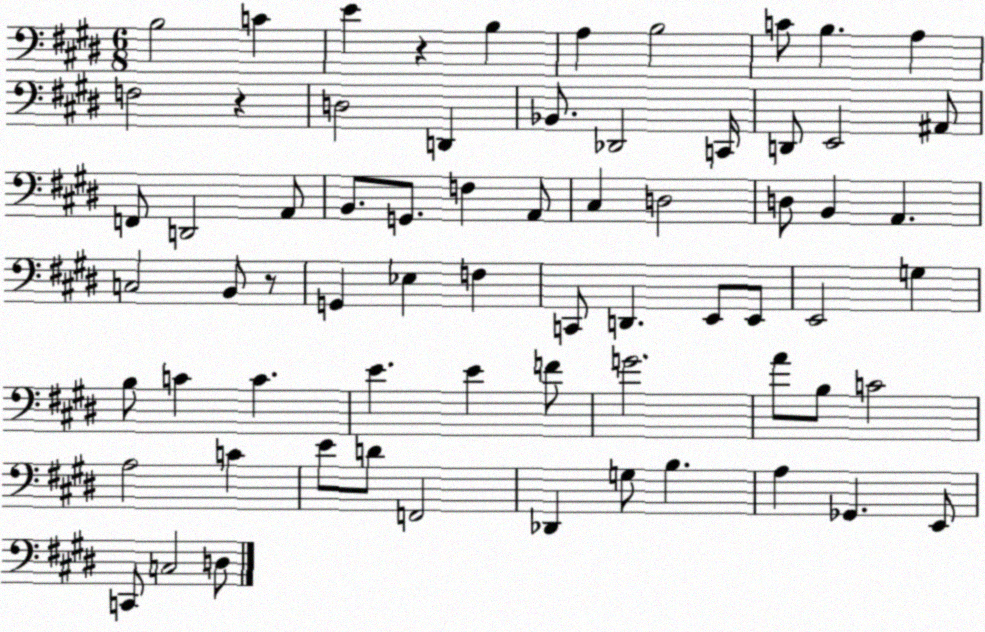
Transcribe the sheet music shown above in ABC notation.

X:1
T:
M:6/8
L:1/8
K:E clef=bass
B,4 =C2 | E2 z2 B,2 | A,2 B,4 | =C B,3 A,2 |
=F,4 z2 | =D,4 =D,,2 | _B,,3/2 _D,,4 =C,,/2 | =D,, E,,4 ^A,, |
=F,, =D,,4 A,, | B,,3/2 =G,,3/2 =F,2 A,, | C,2 =D,4 | =D, B,,2 A,,3 |
=C,4 B,, z | =G,,2 _E,2 =F,2 | =C,, =D,,3 E,, E,, | E,,4 =G,2 |
B, =C2 =C3 | E3 E2 =F | =G6 | A B, =C4 |
A,4 =C2 | E =D =F,,4 | _D,,2 =G, B,3 | A,2 _G,,3 E,, |
=C,, =C,4 =D, |]